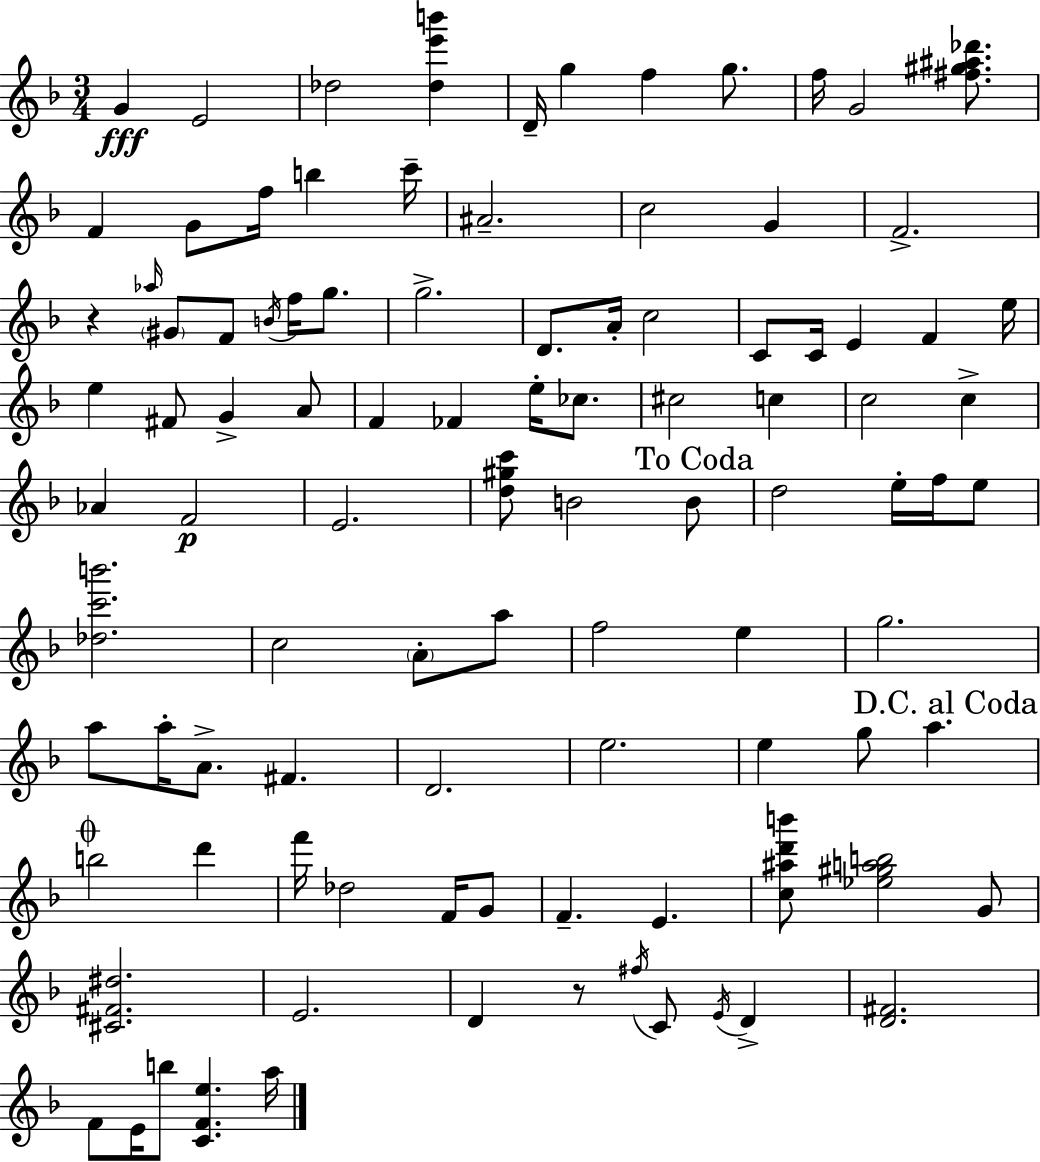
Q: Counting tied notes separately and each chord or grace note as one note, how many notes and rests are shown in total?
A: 99